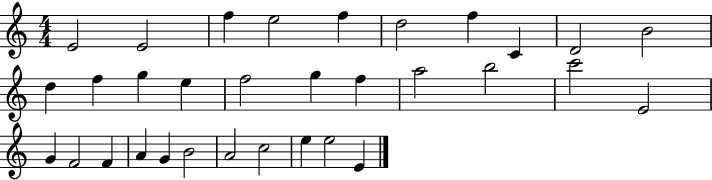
{
  \clef treble
  \numericTimeSignature
  \time 4/4
  \key c \major
  e'2 e'2 | f''4 e''2 f''4 | d''2 f''4 c'4 | d'2 b'2 | \break d''4 f''4 g''4 e''4 | f''2 g''4 f''4 | a''2 b''2 | c'''2 e'2 | \break g'4 f'2 f'4 | a'4 g'4 b'2 | a'2 c''2 | e''4 e''2 e'4 | \break \bar "|."
}